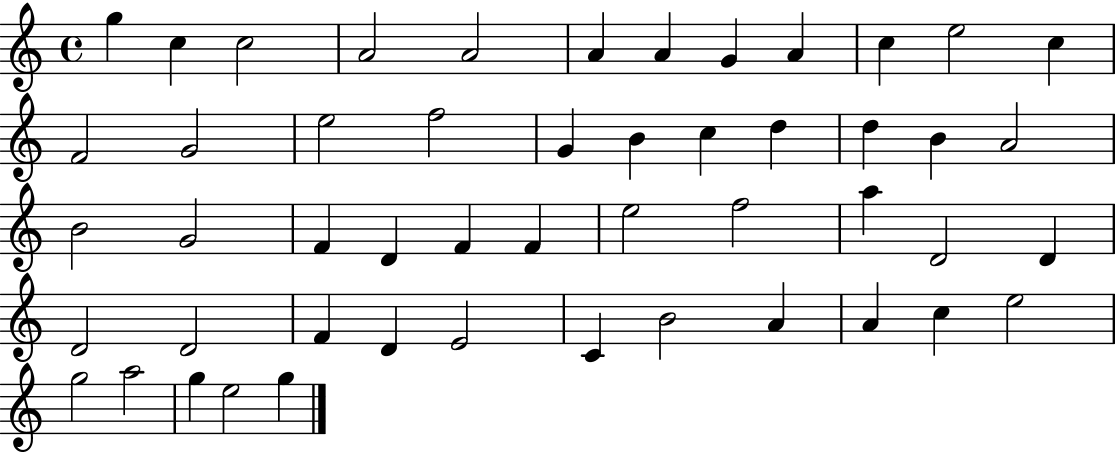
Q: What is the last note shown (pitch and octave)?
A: G5